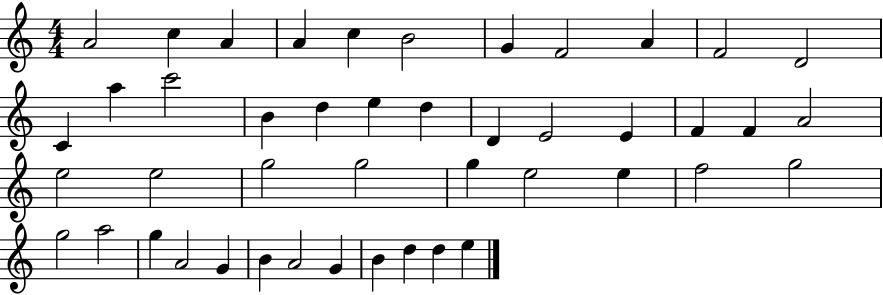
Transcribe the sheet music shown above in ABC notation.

X:1
T:
M:4/4
L:1/8
K:C
A4 c2 A2 | A2 c2 B4 | G2 F4 A2 | F4 D4 |
C2 a2 c'4 | B2 d2 e2 d2 | D2 E4 E2 | F2 F2 A4 |
e4 e4 | g4 g4 | g2 e4 e2 | f4 g4 |
g4 a4 | g2 A4 G2 | B2 A4 G2 | B2 d2 d2 e2 |]